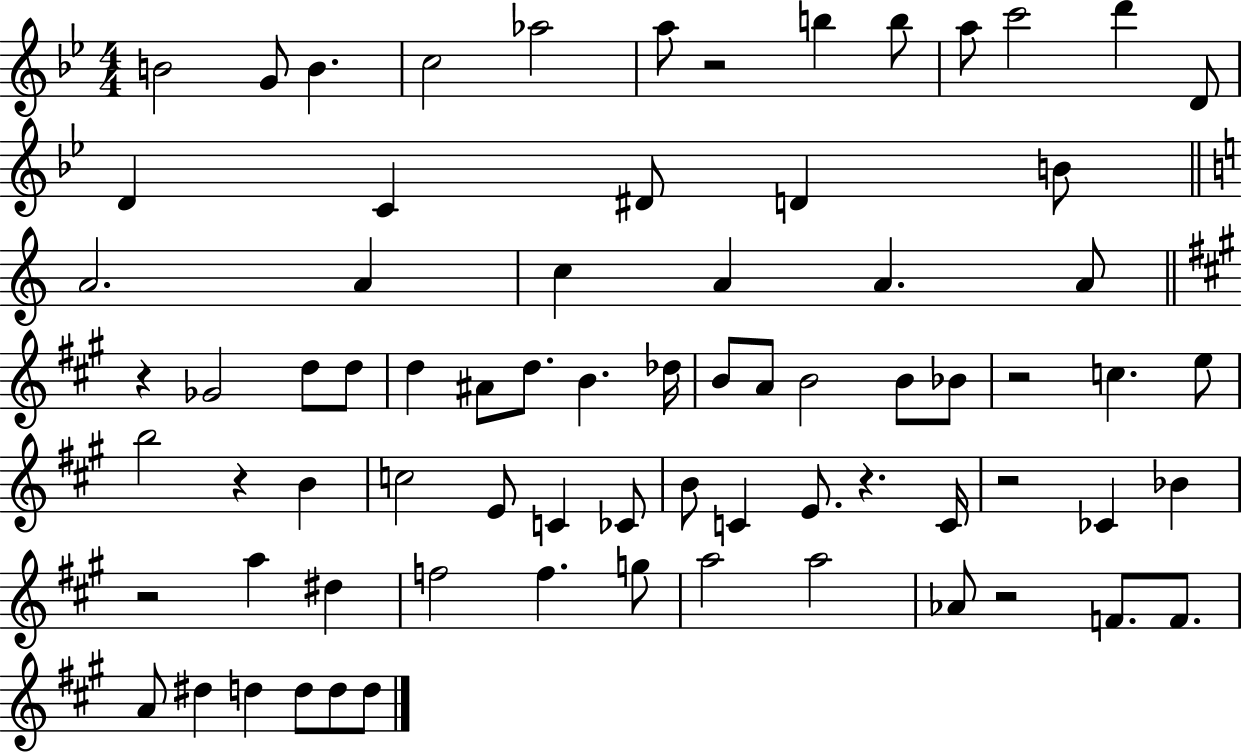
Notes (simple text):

B4/h G4/e B4/q. C5/h Ab5/h A5/e R/h B5/q B5/e A5/e C6/h D6/q D4/e D4/q C4/q D#4/e D4/q B4/e A4/h. A4/q C5/q A4/q A4/q. A4/e R/q Gb4/h D5/e D5/e D5/q A#4/e D5/e. B4/q. Db5/s B4/e A4/e B4/h B4/e Bb4/e R/h C5/q. E5/e B5/h R/q B4/q C5/h E4/e C4/q Cb4/e B4/e C4/q E4/e. R/q. C4/s R/h Cb4/q Bb4/q R/h A5/q D#5/q F5/h F5/q. G5/e A5/h A5/h Ab4/e R/h F4/e. F4/e. A4/e D#5/q D5/q D5/e D5/e D5/e